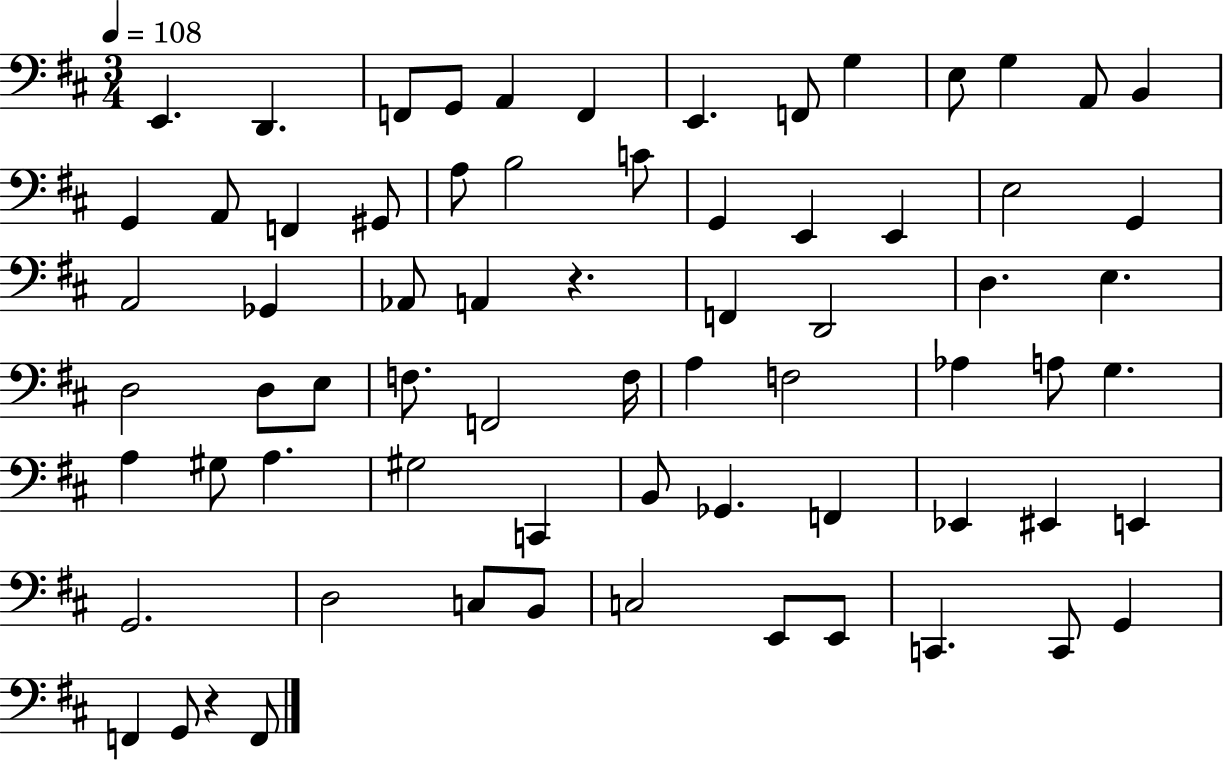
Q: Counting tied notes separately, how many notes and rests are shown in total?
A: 70